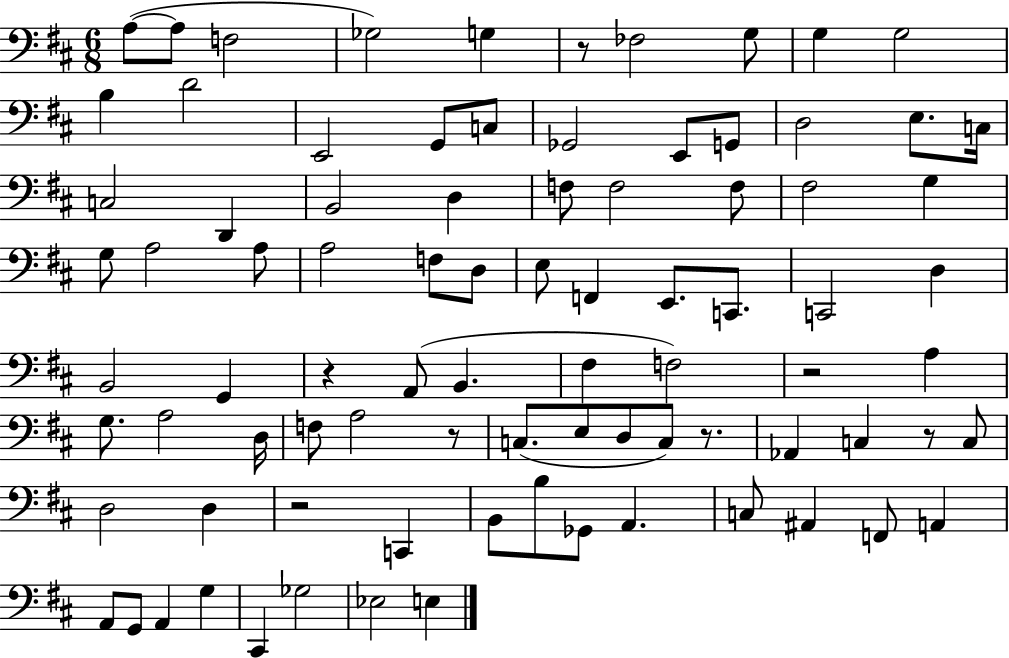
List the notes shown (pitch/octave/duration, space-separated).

A3/e A3/e F3/h Gb3/h G3/q R/e Fb3/h G3/e G3/q G3/h B3/q D4/h E2/h G2/e C3/e Gb2/h E2/e G2/e D3/h E3/e. C3/s C3/h D2/q B2/h D3/q F3/e F3/h F3/e F#3/h G3/q G3/e A3/h A3/e A3/h F3/e D3/e E3/e F2/q E2/e. C2/e. C2/h D3/q B2/h G2/q R/q A2/e B2/q. F#3/q F3/h R/h A3/q G3/e. A3/h D3/s F3/e A3/h R/e C3/e. E3/e D3/e C3/e R/e. Ab2/q C3/q R/e C3/e D3/h D3/q R/h C2/q B2/e B3/e Gb2/e A2/q. C3/e A#2/q F2/e A2/q A2/e G2/e A2/q G3/q C#2/q Gb3/h Eb3/h E3/q